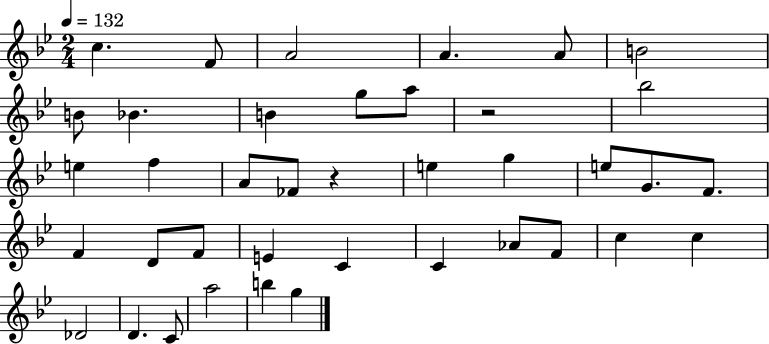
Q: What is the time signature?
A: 2/4